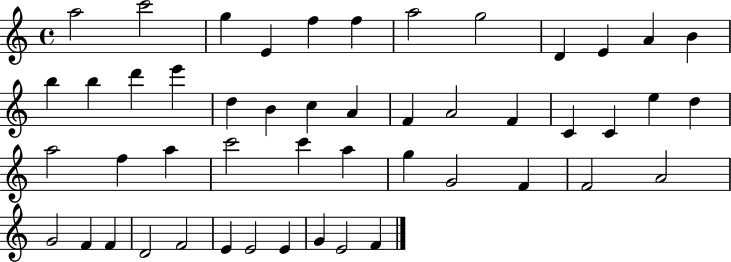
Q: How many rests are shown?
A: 0